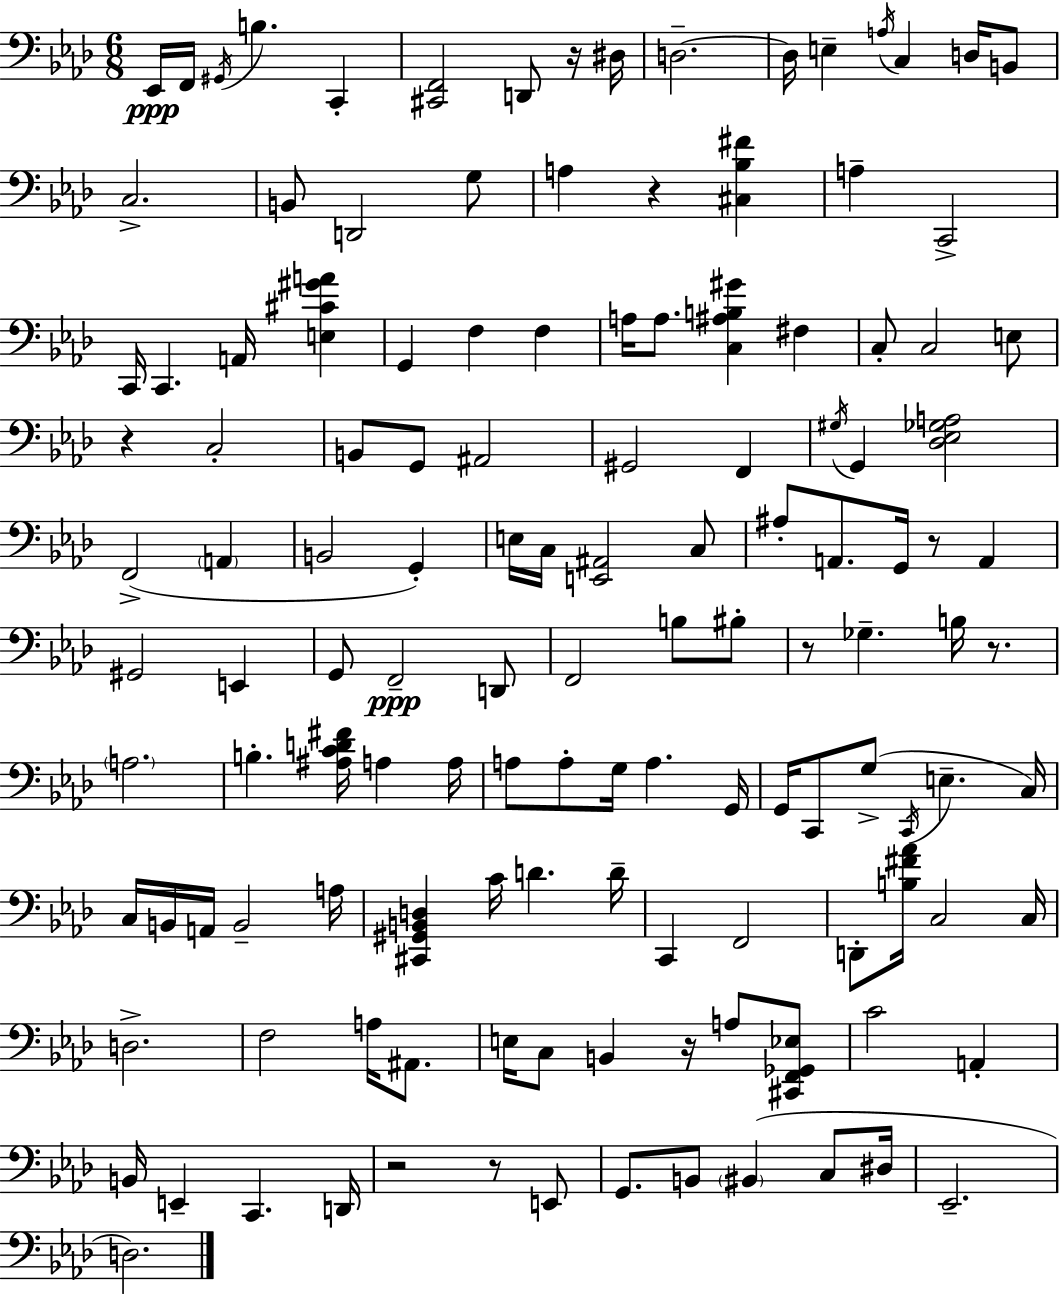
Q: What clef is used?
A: bass